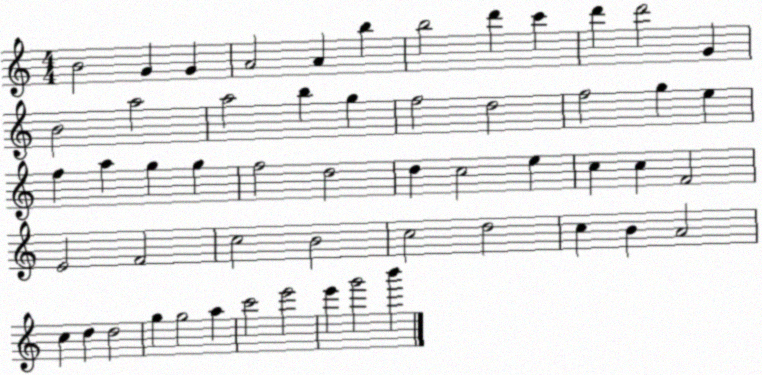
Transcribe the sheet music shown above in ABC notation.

X:1
T:
M:4/4
L:1/8
K:C
B4 G2 G2 | A4 A2 b2 | b4 d'2 c'2 | d'2 d'4 G2 |
B4 a4 | a4 b2 g2 | f4 d4 | f4 g2 e2 |
f2 a2 g2 g2 | f4 d4 | d2 c4 e2 | c2 c2 F4 |
E4 F4 | c4 B4 | c4 d4 | c2 B2 A4 |
c2 d2 d4 | g2 g4 a2 | c'4 e'4 | e'2 g'4 b'2 |]